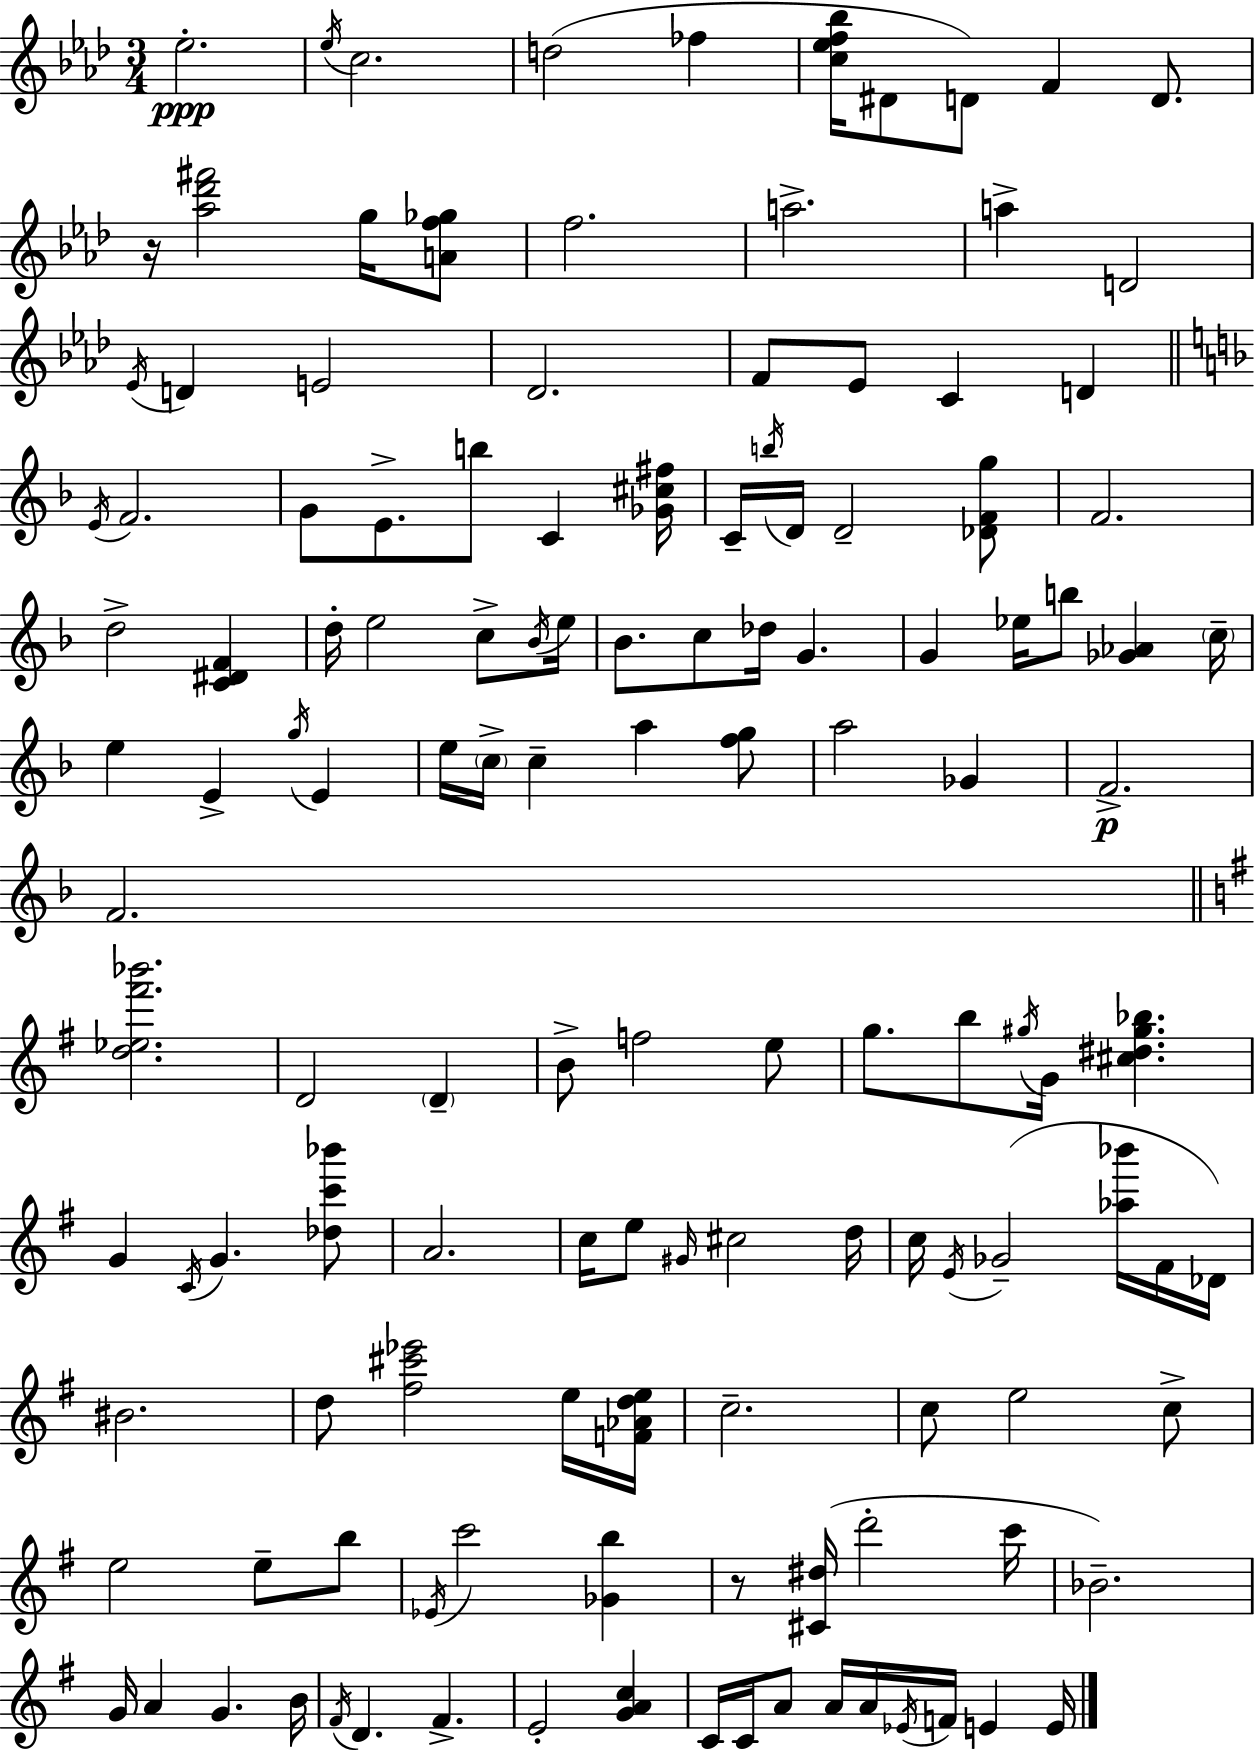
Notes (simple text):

Eb5/h. {Eb5/s} C5/h. D5/h Fb5/q [C5,Eb5,F5,Bb5]/s D#4/e D4/e F4/q D4/e. R/s [Ab5,Db6,F#6]/h G5/s [A4,F5,Gb5]/e F5/h. A5/h. A5/q D4/h {Eb4/s} D4/q E4/h Db4/h. F4/e Eb4/e C4/q D4/q {E4/s} F4/h. G4/e E4/e. B5/e C4/q [Gb4,C#5,F#5]/s C4/s {B5/s} D4/s D4/h [Db4,F4,G5]/e F4/h. D5/h [C4,D#4,F4]/q D5/s E5/h C5/e {Bb4/s} E5/s Bb4/e. C5/e Db5/s G4/q. G4/q Eb5/s B5/e [Gb4,Ab4]/q C5/s E5/q E4/q {G5/s} E4/q E5/s C5/s C5/q A5/q [F5,G5]/e A5/h Gb4/q F4/h. F4/h. [D5,Eb5,F#6,Bb6]/h. D4/h D4/q B4/e F5/h E5/e G5/e. B5/e {G#5/s} G4/s [C#5,D#5,G#5,Bb5]/q. G4/q {C4/s} G4/q. [Db5,C6,Bb6]/e A4/h. C5/s E5/e {G#4/s} C#5/h D5/s C5/s {E4/s} Gb4/h [Ab5,Bb6]/s F#4/s Db4/s B#4/h. D5/e [F#5,C#6,Eb6]/h E5/s [F4,Ab4,D5,E5]/s C5/h. C5/e E5/h C5/e E5/h E5/e B5/e {Eb4/s} C6/h [Gb4,B5]/q R/e [C#4,D#5]/s D6/h C6/s Bb4/h. G4/s A4/q G4/q. B4/s {F#4/s} D4/q. F#4/q. E4/h [G4,A4,C5]/q C4/s C4/s A4/e A4/s A4/s {Eb4/s} F4/s E4/q E4/s